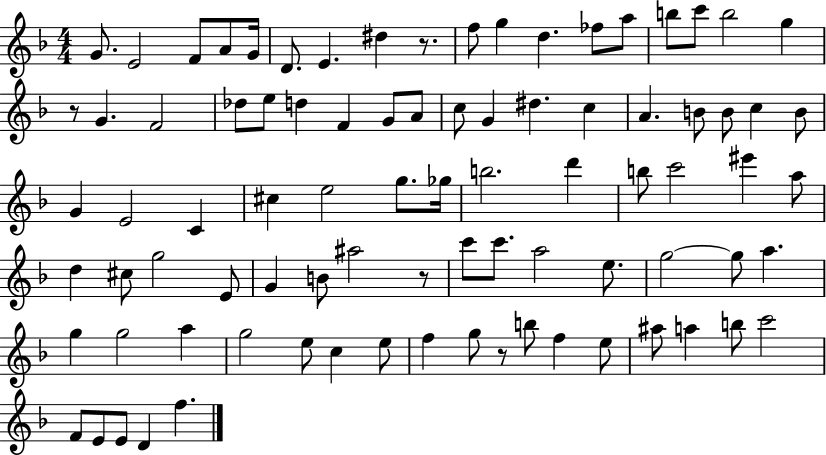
{
  \clef treble
  \numericTimeSignature
  \time 4/4
  \key f \major
  g'8. e'2 f'8 a'8 g'16 | d'8. e'4. dis''4 r8. | f''8 g''4 d''4. fes''8 a''8 | b''8 c'''8 b''2 g''4 | \break r8 g'4. f'2 | des''8 e''8 d''4 f'4 g'8 a'8 | c''8 g'4 dis''4. c''4 | a'4. b'8 b'8 c''4 b'8 | \break g'4 e'2 c'4 | cis''4 e''2 g''8. ges''16 | b''2. d'''4 | b''8 c'''2 eis'''4 a''8 | \break d''4 cis''8 g''2 e'8 | g'4 b'8 ais''2 r8 | c'''8 c'''8. a''2 e''8. | g''2~ g''8 a''4. | \break g''4 g''2 a''4 | g''2 e''8 c''4 e''8 | f''4 g''8 r8 b''8 f''4 e''8 | ais''8 a''4 b''8 c'''2 | \break f'8 e'8 e'8 d'4 f''4. | \bar "|."
}